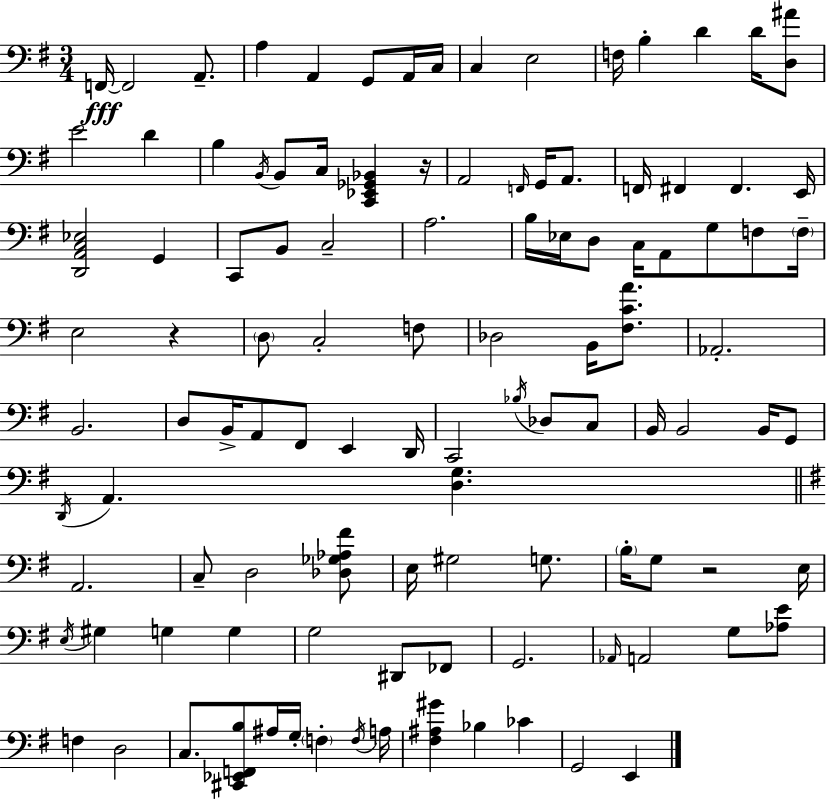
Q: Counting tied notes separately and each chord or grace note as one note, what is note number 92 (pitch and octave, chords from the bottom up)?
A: [Ab3,E4]